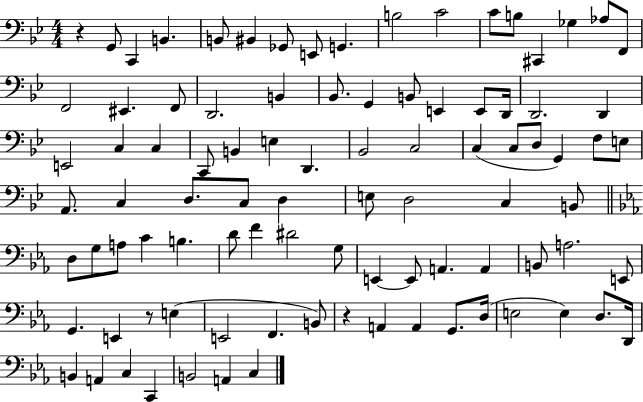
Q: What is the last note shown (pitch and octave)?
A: C3